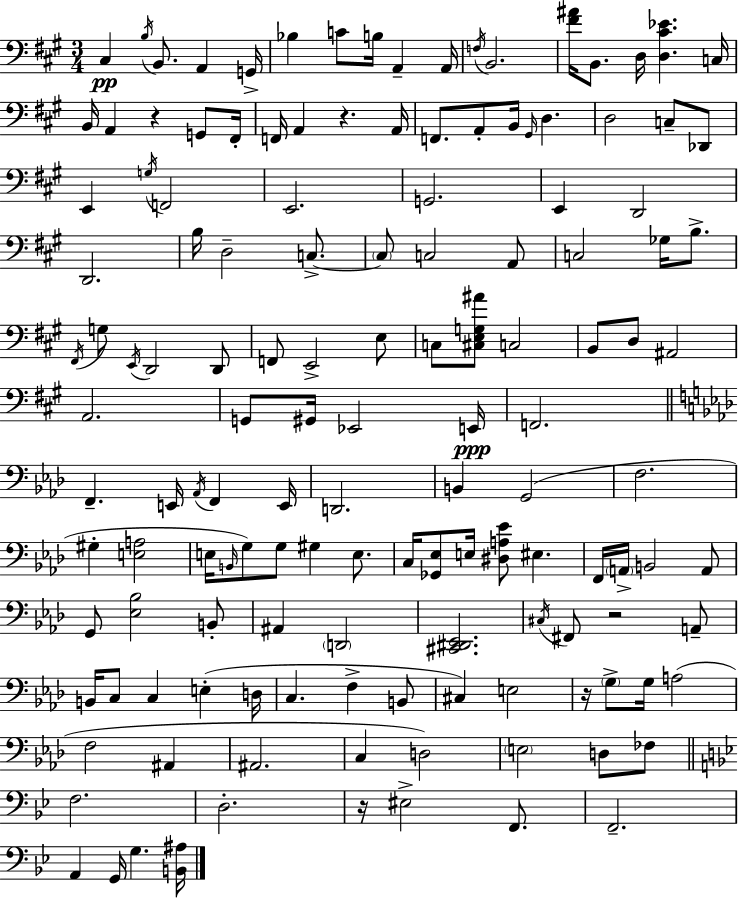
C#3/q {B3/s} B2/e. A2/q G2/s Bb3/q C4/e B3/s A2/q A2/s {F3/s} B2/h. [F#4,A#4]/s B2/e. D3/s [D3,C#4,Eb4]/q. C3/s B2/s A2/q R/q G2/e F#2/s F2/s A2/q R/q. A2/s F2/e. A2/e B2/s {G#2/s} D3/q. D3/h C3/e Db2/e E2/q {G3/s} F2/h E2/h. G2/h. E2/q D2/h D2/h. B3/s D3/h C3/e. C3/e C3/h A2/e C3/h Gb3/s B3/e. {F#2/s} G3/e {E2/s} D2/h D2/e F2/e E2/h E3/e C3/e [C#3,E3,G3,A#4]/e C3/h B2/e D3/e A#2/h A2/h. G2/e G#2/s Eb2/h E2/s F2/h. F2/q. E2/s {Ab2/s} F2/q E2/s D2/h. B2/q G2/h F3/h. G#3/q [E3,A3]/h E3/s {B2/s} G3/e G3/e G#3/q E3/e. C3/s [Gb2,Eb3]/e E3/s [D#3,A3,Eb4]/e E#3/q. F2/s A2/s B2/h A2/e G2/e [Eb3,Bb3]/h B2/e A#2/q D2/h [C#2,D#2,Eb2]/h. {C#3/s} F#2/e R/h A2/e B2/s C3/e C3/q E3/q D3/s C3/q. F3/q B2/e C#3/q E3/h R/s G3/e G3/s A3/h F3/h A#2/q A#2/h. C3/q D3/h E3/h D3/e Fb3/e F3/h. D3/h. R/s E#3/h F2/e. F2/h. A2/q G2/s G3/q. [B2,A#3]/s